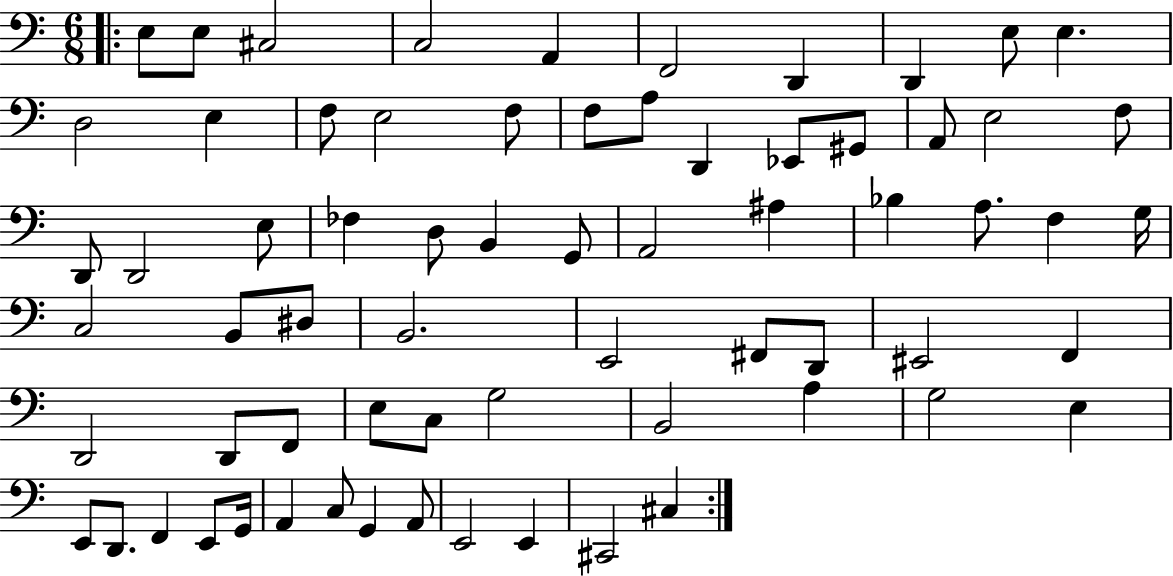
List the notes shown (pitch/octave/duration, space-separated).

E3/e E3/e C#3/h C3/h A2/q F2/h D2/q D2/q E3/e E3/q. D3/h E3/q F3/e E3/h F3/e F3/e A3/e D2/q Eb2/e G#2/e A2/e E3/h F3/e D2/e D2/h E3/e Fb3/q D3/e B2/q G2/e A2/h A#3/q Bb3/q A3/e. F3/q G3/s C3/h B2/e D#3/e B2/h. E2/h F#2/e D2/e E#2/h F2/q D2/h D2/e F2/e E3/e C3/e G3/h B2/h A3/q G3/h E3/q E2/e D2/e. F2/q E2/e G2/s A2/q C3/e G2/q A2/e E2/h E2/q C#2/h C#3/q